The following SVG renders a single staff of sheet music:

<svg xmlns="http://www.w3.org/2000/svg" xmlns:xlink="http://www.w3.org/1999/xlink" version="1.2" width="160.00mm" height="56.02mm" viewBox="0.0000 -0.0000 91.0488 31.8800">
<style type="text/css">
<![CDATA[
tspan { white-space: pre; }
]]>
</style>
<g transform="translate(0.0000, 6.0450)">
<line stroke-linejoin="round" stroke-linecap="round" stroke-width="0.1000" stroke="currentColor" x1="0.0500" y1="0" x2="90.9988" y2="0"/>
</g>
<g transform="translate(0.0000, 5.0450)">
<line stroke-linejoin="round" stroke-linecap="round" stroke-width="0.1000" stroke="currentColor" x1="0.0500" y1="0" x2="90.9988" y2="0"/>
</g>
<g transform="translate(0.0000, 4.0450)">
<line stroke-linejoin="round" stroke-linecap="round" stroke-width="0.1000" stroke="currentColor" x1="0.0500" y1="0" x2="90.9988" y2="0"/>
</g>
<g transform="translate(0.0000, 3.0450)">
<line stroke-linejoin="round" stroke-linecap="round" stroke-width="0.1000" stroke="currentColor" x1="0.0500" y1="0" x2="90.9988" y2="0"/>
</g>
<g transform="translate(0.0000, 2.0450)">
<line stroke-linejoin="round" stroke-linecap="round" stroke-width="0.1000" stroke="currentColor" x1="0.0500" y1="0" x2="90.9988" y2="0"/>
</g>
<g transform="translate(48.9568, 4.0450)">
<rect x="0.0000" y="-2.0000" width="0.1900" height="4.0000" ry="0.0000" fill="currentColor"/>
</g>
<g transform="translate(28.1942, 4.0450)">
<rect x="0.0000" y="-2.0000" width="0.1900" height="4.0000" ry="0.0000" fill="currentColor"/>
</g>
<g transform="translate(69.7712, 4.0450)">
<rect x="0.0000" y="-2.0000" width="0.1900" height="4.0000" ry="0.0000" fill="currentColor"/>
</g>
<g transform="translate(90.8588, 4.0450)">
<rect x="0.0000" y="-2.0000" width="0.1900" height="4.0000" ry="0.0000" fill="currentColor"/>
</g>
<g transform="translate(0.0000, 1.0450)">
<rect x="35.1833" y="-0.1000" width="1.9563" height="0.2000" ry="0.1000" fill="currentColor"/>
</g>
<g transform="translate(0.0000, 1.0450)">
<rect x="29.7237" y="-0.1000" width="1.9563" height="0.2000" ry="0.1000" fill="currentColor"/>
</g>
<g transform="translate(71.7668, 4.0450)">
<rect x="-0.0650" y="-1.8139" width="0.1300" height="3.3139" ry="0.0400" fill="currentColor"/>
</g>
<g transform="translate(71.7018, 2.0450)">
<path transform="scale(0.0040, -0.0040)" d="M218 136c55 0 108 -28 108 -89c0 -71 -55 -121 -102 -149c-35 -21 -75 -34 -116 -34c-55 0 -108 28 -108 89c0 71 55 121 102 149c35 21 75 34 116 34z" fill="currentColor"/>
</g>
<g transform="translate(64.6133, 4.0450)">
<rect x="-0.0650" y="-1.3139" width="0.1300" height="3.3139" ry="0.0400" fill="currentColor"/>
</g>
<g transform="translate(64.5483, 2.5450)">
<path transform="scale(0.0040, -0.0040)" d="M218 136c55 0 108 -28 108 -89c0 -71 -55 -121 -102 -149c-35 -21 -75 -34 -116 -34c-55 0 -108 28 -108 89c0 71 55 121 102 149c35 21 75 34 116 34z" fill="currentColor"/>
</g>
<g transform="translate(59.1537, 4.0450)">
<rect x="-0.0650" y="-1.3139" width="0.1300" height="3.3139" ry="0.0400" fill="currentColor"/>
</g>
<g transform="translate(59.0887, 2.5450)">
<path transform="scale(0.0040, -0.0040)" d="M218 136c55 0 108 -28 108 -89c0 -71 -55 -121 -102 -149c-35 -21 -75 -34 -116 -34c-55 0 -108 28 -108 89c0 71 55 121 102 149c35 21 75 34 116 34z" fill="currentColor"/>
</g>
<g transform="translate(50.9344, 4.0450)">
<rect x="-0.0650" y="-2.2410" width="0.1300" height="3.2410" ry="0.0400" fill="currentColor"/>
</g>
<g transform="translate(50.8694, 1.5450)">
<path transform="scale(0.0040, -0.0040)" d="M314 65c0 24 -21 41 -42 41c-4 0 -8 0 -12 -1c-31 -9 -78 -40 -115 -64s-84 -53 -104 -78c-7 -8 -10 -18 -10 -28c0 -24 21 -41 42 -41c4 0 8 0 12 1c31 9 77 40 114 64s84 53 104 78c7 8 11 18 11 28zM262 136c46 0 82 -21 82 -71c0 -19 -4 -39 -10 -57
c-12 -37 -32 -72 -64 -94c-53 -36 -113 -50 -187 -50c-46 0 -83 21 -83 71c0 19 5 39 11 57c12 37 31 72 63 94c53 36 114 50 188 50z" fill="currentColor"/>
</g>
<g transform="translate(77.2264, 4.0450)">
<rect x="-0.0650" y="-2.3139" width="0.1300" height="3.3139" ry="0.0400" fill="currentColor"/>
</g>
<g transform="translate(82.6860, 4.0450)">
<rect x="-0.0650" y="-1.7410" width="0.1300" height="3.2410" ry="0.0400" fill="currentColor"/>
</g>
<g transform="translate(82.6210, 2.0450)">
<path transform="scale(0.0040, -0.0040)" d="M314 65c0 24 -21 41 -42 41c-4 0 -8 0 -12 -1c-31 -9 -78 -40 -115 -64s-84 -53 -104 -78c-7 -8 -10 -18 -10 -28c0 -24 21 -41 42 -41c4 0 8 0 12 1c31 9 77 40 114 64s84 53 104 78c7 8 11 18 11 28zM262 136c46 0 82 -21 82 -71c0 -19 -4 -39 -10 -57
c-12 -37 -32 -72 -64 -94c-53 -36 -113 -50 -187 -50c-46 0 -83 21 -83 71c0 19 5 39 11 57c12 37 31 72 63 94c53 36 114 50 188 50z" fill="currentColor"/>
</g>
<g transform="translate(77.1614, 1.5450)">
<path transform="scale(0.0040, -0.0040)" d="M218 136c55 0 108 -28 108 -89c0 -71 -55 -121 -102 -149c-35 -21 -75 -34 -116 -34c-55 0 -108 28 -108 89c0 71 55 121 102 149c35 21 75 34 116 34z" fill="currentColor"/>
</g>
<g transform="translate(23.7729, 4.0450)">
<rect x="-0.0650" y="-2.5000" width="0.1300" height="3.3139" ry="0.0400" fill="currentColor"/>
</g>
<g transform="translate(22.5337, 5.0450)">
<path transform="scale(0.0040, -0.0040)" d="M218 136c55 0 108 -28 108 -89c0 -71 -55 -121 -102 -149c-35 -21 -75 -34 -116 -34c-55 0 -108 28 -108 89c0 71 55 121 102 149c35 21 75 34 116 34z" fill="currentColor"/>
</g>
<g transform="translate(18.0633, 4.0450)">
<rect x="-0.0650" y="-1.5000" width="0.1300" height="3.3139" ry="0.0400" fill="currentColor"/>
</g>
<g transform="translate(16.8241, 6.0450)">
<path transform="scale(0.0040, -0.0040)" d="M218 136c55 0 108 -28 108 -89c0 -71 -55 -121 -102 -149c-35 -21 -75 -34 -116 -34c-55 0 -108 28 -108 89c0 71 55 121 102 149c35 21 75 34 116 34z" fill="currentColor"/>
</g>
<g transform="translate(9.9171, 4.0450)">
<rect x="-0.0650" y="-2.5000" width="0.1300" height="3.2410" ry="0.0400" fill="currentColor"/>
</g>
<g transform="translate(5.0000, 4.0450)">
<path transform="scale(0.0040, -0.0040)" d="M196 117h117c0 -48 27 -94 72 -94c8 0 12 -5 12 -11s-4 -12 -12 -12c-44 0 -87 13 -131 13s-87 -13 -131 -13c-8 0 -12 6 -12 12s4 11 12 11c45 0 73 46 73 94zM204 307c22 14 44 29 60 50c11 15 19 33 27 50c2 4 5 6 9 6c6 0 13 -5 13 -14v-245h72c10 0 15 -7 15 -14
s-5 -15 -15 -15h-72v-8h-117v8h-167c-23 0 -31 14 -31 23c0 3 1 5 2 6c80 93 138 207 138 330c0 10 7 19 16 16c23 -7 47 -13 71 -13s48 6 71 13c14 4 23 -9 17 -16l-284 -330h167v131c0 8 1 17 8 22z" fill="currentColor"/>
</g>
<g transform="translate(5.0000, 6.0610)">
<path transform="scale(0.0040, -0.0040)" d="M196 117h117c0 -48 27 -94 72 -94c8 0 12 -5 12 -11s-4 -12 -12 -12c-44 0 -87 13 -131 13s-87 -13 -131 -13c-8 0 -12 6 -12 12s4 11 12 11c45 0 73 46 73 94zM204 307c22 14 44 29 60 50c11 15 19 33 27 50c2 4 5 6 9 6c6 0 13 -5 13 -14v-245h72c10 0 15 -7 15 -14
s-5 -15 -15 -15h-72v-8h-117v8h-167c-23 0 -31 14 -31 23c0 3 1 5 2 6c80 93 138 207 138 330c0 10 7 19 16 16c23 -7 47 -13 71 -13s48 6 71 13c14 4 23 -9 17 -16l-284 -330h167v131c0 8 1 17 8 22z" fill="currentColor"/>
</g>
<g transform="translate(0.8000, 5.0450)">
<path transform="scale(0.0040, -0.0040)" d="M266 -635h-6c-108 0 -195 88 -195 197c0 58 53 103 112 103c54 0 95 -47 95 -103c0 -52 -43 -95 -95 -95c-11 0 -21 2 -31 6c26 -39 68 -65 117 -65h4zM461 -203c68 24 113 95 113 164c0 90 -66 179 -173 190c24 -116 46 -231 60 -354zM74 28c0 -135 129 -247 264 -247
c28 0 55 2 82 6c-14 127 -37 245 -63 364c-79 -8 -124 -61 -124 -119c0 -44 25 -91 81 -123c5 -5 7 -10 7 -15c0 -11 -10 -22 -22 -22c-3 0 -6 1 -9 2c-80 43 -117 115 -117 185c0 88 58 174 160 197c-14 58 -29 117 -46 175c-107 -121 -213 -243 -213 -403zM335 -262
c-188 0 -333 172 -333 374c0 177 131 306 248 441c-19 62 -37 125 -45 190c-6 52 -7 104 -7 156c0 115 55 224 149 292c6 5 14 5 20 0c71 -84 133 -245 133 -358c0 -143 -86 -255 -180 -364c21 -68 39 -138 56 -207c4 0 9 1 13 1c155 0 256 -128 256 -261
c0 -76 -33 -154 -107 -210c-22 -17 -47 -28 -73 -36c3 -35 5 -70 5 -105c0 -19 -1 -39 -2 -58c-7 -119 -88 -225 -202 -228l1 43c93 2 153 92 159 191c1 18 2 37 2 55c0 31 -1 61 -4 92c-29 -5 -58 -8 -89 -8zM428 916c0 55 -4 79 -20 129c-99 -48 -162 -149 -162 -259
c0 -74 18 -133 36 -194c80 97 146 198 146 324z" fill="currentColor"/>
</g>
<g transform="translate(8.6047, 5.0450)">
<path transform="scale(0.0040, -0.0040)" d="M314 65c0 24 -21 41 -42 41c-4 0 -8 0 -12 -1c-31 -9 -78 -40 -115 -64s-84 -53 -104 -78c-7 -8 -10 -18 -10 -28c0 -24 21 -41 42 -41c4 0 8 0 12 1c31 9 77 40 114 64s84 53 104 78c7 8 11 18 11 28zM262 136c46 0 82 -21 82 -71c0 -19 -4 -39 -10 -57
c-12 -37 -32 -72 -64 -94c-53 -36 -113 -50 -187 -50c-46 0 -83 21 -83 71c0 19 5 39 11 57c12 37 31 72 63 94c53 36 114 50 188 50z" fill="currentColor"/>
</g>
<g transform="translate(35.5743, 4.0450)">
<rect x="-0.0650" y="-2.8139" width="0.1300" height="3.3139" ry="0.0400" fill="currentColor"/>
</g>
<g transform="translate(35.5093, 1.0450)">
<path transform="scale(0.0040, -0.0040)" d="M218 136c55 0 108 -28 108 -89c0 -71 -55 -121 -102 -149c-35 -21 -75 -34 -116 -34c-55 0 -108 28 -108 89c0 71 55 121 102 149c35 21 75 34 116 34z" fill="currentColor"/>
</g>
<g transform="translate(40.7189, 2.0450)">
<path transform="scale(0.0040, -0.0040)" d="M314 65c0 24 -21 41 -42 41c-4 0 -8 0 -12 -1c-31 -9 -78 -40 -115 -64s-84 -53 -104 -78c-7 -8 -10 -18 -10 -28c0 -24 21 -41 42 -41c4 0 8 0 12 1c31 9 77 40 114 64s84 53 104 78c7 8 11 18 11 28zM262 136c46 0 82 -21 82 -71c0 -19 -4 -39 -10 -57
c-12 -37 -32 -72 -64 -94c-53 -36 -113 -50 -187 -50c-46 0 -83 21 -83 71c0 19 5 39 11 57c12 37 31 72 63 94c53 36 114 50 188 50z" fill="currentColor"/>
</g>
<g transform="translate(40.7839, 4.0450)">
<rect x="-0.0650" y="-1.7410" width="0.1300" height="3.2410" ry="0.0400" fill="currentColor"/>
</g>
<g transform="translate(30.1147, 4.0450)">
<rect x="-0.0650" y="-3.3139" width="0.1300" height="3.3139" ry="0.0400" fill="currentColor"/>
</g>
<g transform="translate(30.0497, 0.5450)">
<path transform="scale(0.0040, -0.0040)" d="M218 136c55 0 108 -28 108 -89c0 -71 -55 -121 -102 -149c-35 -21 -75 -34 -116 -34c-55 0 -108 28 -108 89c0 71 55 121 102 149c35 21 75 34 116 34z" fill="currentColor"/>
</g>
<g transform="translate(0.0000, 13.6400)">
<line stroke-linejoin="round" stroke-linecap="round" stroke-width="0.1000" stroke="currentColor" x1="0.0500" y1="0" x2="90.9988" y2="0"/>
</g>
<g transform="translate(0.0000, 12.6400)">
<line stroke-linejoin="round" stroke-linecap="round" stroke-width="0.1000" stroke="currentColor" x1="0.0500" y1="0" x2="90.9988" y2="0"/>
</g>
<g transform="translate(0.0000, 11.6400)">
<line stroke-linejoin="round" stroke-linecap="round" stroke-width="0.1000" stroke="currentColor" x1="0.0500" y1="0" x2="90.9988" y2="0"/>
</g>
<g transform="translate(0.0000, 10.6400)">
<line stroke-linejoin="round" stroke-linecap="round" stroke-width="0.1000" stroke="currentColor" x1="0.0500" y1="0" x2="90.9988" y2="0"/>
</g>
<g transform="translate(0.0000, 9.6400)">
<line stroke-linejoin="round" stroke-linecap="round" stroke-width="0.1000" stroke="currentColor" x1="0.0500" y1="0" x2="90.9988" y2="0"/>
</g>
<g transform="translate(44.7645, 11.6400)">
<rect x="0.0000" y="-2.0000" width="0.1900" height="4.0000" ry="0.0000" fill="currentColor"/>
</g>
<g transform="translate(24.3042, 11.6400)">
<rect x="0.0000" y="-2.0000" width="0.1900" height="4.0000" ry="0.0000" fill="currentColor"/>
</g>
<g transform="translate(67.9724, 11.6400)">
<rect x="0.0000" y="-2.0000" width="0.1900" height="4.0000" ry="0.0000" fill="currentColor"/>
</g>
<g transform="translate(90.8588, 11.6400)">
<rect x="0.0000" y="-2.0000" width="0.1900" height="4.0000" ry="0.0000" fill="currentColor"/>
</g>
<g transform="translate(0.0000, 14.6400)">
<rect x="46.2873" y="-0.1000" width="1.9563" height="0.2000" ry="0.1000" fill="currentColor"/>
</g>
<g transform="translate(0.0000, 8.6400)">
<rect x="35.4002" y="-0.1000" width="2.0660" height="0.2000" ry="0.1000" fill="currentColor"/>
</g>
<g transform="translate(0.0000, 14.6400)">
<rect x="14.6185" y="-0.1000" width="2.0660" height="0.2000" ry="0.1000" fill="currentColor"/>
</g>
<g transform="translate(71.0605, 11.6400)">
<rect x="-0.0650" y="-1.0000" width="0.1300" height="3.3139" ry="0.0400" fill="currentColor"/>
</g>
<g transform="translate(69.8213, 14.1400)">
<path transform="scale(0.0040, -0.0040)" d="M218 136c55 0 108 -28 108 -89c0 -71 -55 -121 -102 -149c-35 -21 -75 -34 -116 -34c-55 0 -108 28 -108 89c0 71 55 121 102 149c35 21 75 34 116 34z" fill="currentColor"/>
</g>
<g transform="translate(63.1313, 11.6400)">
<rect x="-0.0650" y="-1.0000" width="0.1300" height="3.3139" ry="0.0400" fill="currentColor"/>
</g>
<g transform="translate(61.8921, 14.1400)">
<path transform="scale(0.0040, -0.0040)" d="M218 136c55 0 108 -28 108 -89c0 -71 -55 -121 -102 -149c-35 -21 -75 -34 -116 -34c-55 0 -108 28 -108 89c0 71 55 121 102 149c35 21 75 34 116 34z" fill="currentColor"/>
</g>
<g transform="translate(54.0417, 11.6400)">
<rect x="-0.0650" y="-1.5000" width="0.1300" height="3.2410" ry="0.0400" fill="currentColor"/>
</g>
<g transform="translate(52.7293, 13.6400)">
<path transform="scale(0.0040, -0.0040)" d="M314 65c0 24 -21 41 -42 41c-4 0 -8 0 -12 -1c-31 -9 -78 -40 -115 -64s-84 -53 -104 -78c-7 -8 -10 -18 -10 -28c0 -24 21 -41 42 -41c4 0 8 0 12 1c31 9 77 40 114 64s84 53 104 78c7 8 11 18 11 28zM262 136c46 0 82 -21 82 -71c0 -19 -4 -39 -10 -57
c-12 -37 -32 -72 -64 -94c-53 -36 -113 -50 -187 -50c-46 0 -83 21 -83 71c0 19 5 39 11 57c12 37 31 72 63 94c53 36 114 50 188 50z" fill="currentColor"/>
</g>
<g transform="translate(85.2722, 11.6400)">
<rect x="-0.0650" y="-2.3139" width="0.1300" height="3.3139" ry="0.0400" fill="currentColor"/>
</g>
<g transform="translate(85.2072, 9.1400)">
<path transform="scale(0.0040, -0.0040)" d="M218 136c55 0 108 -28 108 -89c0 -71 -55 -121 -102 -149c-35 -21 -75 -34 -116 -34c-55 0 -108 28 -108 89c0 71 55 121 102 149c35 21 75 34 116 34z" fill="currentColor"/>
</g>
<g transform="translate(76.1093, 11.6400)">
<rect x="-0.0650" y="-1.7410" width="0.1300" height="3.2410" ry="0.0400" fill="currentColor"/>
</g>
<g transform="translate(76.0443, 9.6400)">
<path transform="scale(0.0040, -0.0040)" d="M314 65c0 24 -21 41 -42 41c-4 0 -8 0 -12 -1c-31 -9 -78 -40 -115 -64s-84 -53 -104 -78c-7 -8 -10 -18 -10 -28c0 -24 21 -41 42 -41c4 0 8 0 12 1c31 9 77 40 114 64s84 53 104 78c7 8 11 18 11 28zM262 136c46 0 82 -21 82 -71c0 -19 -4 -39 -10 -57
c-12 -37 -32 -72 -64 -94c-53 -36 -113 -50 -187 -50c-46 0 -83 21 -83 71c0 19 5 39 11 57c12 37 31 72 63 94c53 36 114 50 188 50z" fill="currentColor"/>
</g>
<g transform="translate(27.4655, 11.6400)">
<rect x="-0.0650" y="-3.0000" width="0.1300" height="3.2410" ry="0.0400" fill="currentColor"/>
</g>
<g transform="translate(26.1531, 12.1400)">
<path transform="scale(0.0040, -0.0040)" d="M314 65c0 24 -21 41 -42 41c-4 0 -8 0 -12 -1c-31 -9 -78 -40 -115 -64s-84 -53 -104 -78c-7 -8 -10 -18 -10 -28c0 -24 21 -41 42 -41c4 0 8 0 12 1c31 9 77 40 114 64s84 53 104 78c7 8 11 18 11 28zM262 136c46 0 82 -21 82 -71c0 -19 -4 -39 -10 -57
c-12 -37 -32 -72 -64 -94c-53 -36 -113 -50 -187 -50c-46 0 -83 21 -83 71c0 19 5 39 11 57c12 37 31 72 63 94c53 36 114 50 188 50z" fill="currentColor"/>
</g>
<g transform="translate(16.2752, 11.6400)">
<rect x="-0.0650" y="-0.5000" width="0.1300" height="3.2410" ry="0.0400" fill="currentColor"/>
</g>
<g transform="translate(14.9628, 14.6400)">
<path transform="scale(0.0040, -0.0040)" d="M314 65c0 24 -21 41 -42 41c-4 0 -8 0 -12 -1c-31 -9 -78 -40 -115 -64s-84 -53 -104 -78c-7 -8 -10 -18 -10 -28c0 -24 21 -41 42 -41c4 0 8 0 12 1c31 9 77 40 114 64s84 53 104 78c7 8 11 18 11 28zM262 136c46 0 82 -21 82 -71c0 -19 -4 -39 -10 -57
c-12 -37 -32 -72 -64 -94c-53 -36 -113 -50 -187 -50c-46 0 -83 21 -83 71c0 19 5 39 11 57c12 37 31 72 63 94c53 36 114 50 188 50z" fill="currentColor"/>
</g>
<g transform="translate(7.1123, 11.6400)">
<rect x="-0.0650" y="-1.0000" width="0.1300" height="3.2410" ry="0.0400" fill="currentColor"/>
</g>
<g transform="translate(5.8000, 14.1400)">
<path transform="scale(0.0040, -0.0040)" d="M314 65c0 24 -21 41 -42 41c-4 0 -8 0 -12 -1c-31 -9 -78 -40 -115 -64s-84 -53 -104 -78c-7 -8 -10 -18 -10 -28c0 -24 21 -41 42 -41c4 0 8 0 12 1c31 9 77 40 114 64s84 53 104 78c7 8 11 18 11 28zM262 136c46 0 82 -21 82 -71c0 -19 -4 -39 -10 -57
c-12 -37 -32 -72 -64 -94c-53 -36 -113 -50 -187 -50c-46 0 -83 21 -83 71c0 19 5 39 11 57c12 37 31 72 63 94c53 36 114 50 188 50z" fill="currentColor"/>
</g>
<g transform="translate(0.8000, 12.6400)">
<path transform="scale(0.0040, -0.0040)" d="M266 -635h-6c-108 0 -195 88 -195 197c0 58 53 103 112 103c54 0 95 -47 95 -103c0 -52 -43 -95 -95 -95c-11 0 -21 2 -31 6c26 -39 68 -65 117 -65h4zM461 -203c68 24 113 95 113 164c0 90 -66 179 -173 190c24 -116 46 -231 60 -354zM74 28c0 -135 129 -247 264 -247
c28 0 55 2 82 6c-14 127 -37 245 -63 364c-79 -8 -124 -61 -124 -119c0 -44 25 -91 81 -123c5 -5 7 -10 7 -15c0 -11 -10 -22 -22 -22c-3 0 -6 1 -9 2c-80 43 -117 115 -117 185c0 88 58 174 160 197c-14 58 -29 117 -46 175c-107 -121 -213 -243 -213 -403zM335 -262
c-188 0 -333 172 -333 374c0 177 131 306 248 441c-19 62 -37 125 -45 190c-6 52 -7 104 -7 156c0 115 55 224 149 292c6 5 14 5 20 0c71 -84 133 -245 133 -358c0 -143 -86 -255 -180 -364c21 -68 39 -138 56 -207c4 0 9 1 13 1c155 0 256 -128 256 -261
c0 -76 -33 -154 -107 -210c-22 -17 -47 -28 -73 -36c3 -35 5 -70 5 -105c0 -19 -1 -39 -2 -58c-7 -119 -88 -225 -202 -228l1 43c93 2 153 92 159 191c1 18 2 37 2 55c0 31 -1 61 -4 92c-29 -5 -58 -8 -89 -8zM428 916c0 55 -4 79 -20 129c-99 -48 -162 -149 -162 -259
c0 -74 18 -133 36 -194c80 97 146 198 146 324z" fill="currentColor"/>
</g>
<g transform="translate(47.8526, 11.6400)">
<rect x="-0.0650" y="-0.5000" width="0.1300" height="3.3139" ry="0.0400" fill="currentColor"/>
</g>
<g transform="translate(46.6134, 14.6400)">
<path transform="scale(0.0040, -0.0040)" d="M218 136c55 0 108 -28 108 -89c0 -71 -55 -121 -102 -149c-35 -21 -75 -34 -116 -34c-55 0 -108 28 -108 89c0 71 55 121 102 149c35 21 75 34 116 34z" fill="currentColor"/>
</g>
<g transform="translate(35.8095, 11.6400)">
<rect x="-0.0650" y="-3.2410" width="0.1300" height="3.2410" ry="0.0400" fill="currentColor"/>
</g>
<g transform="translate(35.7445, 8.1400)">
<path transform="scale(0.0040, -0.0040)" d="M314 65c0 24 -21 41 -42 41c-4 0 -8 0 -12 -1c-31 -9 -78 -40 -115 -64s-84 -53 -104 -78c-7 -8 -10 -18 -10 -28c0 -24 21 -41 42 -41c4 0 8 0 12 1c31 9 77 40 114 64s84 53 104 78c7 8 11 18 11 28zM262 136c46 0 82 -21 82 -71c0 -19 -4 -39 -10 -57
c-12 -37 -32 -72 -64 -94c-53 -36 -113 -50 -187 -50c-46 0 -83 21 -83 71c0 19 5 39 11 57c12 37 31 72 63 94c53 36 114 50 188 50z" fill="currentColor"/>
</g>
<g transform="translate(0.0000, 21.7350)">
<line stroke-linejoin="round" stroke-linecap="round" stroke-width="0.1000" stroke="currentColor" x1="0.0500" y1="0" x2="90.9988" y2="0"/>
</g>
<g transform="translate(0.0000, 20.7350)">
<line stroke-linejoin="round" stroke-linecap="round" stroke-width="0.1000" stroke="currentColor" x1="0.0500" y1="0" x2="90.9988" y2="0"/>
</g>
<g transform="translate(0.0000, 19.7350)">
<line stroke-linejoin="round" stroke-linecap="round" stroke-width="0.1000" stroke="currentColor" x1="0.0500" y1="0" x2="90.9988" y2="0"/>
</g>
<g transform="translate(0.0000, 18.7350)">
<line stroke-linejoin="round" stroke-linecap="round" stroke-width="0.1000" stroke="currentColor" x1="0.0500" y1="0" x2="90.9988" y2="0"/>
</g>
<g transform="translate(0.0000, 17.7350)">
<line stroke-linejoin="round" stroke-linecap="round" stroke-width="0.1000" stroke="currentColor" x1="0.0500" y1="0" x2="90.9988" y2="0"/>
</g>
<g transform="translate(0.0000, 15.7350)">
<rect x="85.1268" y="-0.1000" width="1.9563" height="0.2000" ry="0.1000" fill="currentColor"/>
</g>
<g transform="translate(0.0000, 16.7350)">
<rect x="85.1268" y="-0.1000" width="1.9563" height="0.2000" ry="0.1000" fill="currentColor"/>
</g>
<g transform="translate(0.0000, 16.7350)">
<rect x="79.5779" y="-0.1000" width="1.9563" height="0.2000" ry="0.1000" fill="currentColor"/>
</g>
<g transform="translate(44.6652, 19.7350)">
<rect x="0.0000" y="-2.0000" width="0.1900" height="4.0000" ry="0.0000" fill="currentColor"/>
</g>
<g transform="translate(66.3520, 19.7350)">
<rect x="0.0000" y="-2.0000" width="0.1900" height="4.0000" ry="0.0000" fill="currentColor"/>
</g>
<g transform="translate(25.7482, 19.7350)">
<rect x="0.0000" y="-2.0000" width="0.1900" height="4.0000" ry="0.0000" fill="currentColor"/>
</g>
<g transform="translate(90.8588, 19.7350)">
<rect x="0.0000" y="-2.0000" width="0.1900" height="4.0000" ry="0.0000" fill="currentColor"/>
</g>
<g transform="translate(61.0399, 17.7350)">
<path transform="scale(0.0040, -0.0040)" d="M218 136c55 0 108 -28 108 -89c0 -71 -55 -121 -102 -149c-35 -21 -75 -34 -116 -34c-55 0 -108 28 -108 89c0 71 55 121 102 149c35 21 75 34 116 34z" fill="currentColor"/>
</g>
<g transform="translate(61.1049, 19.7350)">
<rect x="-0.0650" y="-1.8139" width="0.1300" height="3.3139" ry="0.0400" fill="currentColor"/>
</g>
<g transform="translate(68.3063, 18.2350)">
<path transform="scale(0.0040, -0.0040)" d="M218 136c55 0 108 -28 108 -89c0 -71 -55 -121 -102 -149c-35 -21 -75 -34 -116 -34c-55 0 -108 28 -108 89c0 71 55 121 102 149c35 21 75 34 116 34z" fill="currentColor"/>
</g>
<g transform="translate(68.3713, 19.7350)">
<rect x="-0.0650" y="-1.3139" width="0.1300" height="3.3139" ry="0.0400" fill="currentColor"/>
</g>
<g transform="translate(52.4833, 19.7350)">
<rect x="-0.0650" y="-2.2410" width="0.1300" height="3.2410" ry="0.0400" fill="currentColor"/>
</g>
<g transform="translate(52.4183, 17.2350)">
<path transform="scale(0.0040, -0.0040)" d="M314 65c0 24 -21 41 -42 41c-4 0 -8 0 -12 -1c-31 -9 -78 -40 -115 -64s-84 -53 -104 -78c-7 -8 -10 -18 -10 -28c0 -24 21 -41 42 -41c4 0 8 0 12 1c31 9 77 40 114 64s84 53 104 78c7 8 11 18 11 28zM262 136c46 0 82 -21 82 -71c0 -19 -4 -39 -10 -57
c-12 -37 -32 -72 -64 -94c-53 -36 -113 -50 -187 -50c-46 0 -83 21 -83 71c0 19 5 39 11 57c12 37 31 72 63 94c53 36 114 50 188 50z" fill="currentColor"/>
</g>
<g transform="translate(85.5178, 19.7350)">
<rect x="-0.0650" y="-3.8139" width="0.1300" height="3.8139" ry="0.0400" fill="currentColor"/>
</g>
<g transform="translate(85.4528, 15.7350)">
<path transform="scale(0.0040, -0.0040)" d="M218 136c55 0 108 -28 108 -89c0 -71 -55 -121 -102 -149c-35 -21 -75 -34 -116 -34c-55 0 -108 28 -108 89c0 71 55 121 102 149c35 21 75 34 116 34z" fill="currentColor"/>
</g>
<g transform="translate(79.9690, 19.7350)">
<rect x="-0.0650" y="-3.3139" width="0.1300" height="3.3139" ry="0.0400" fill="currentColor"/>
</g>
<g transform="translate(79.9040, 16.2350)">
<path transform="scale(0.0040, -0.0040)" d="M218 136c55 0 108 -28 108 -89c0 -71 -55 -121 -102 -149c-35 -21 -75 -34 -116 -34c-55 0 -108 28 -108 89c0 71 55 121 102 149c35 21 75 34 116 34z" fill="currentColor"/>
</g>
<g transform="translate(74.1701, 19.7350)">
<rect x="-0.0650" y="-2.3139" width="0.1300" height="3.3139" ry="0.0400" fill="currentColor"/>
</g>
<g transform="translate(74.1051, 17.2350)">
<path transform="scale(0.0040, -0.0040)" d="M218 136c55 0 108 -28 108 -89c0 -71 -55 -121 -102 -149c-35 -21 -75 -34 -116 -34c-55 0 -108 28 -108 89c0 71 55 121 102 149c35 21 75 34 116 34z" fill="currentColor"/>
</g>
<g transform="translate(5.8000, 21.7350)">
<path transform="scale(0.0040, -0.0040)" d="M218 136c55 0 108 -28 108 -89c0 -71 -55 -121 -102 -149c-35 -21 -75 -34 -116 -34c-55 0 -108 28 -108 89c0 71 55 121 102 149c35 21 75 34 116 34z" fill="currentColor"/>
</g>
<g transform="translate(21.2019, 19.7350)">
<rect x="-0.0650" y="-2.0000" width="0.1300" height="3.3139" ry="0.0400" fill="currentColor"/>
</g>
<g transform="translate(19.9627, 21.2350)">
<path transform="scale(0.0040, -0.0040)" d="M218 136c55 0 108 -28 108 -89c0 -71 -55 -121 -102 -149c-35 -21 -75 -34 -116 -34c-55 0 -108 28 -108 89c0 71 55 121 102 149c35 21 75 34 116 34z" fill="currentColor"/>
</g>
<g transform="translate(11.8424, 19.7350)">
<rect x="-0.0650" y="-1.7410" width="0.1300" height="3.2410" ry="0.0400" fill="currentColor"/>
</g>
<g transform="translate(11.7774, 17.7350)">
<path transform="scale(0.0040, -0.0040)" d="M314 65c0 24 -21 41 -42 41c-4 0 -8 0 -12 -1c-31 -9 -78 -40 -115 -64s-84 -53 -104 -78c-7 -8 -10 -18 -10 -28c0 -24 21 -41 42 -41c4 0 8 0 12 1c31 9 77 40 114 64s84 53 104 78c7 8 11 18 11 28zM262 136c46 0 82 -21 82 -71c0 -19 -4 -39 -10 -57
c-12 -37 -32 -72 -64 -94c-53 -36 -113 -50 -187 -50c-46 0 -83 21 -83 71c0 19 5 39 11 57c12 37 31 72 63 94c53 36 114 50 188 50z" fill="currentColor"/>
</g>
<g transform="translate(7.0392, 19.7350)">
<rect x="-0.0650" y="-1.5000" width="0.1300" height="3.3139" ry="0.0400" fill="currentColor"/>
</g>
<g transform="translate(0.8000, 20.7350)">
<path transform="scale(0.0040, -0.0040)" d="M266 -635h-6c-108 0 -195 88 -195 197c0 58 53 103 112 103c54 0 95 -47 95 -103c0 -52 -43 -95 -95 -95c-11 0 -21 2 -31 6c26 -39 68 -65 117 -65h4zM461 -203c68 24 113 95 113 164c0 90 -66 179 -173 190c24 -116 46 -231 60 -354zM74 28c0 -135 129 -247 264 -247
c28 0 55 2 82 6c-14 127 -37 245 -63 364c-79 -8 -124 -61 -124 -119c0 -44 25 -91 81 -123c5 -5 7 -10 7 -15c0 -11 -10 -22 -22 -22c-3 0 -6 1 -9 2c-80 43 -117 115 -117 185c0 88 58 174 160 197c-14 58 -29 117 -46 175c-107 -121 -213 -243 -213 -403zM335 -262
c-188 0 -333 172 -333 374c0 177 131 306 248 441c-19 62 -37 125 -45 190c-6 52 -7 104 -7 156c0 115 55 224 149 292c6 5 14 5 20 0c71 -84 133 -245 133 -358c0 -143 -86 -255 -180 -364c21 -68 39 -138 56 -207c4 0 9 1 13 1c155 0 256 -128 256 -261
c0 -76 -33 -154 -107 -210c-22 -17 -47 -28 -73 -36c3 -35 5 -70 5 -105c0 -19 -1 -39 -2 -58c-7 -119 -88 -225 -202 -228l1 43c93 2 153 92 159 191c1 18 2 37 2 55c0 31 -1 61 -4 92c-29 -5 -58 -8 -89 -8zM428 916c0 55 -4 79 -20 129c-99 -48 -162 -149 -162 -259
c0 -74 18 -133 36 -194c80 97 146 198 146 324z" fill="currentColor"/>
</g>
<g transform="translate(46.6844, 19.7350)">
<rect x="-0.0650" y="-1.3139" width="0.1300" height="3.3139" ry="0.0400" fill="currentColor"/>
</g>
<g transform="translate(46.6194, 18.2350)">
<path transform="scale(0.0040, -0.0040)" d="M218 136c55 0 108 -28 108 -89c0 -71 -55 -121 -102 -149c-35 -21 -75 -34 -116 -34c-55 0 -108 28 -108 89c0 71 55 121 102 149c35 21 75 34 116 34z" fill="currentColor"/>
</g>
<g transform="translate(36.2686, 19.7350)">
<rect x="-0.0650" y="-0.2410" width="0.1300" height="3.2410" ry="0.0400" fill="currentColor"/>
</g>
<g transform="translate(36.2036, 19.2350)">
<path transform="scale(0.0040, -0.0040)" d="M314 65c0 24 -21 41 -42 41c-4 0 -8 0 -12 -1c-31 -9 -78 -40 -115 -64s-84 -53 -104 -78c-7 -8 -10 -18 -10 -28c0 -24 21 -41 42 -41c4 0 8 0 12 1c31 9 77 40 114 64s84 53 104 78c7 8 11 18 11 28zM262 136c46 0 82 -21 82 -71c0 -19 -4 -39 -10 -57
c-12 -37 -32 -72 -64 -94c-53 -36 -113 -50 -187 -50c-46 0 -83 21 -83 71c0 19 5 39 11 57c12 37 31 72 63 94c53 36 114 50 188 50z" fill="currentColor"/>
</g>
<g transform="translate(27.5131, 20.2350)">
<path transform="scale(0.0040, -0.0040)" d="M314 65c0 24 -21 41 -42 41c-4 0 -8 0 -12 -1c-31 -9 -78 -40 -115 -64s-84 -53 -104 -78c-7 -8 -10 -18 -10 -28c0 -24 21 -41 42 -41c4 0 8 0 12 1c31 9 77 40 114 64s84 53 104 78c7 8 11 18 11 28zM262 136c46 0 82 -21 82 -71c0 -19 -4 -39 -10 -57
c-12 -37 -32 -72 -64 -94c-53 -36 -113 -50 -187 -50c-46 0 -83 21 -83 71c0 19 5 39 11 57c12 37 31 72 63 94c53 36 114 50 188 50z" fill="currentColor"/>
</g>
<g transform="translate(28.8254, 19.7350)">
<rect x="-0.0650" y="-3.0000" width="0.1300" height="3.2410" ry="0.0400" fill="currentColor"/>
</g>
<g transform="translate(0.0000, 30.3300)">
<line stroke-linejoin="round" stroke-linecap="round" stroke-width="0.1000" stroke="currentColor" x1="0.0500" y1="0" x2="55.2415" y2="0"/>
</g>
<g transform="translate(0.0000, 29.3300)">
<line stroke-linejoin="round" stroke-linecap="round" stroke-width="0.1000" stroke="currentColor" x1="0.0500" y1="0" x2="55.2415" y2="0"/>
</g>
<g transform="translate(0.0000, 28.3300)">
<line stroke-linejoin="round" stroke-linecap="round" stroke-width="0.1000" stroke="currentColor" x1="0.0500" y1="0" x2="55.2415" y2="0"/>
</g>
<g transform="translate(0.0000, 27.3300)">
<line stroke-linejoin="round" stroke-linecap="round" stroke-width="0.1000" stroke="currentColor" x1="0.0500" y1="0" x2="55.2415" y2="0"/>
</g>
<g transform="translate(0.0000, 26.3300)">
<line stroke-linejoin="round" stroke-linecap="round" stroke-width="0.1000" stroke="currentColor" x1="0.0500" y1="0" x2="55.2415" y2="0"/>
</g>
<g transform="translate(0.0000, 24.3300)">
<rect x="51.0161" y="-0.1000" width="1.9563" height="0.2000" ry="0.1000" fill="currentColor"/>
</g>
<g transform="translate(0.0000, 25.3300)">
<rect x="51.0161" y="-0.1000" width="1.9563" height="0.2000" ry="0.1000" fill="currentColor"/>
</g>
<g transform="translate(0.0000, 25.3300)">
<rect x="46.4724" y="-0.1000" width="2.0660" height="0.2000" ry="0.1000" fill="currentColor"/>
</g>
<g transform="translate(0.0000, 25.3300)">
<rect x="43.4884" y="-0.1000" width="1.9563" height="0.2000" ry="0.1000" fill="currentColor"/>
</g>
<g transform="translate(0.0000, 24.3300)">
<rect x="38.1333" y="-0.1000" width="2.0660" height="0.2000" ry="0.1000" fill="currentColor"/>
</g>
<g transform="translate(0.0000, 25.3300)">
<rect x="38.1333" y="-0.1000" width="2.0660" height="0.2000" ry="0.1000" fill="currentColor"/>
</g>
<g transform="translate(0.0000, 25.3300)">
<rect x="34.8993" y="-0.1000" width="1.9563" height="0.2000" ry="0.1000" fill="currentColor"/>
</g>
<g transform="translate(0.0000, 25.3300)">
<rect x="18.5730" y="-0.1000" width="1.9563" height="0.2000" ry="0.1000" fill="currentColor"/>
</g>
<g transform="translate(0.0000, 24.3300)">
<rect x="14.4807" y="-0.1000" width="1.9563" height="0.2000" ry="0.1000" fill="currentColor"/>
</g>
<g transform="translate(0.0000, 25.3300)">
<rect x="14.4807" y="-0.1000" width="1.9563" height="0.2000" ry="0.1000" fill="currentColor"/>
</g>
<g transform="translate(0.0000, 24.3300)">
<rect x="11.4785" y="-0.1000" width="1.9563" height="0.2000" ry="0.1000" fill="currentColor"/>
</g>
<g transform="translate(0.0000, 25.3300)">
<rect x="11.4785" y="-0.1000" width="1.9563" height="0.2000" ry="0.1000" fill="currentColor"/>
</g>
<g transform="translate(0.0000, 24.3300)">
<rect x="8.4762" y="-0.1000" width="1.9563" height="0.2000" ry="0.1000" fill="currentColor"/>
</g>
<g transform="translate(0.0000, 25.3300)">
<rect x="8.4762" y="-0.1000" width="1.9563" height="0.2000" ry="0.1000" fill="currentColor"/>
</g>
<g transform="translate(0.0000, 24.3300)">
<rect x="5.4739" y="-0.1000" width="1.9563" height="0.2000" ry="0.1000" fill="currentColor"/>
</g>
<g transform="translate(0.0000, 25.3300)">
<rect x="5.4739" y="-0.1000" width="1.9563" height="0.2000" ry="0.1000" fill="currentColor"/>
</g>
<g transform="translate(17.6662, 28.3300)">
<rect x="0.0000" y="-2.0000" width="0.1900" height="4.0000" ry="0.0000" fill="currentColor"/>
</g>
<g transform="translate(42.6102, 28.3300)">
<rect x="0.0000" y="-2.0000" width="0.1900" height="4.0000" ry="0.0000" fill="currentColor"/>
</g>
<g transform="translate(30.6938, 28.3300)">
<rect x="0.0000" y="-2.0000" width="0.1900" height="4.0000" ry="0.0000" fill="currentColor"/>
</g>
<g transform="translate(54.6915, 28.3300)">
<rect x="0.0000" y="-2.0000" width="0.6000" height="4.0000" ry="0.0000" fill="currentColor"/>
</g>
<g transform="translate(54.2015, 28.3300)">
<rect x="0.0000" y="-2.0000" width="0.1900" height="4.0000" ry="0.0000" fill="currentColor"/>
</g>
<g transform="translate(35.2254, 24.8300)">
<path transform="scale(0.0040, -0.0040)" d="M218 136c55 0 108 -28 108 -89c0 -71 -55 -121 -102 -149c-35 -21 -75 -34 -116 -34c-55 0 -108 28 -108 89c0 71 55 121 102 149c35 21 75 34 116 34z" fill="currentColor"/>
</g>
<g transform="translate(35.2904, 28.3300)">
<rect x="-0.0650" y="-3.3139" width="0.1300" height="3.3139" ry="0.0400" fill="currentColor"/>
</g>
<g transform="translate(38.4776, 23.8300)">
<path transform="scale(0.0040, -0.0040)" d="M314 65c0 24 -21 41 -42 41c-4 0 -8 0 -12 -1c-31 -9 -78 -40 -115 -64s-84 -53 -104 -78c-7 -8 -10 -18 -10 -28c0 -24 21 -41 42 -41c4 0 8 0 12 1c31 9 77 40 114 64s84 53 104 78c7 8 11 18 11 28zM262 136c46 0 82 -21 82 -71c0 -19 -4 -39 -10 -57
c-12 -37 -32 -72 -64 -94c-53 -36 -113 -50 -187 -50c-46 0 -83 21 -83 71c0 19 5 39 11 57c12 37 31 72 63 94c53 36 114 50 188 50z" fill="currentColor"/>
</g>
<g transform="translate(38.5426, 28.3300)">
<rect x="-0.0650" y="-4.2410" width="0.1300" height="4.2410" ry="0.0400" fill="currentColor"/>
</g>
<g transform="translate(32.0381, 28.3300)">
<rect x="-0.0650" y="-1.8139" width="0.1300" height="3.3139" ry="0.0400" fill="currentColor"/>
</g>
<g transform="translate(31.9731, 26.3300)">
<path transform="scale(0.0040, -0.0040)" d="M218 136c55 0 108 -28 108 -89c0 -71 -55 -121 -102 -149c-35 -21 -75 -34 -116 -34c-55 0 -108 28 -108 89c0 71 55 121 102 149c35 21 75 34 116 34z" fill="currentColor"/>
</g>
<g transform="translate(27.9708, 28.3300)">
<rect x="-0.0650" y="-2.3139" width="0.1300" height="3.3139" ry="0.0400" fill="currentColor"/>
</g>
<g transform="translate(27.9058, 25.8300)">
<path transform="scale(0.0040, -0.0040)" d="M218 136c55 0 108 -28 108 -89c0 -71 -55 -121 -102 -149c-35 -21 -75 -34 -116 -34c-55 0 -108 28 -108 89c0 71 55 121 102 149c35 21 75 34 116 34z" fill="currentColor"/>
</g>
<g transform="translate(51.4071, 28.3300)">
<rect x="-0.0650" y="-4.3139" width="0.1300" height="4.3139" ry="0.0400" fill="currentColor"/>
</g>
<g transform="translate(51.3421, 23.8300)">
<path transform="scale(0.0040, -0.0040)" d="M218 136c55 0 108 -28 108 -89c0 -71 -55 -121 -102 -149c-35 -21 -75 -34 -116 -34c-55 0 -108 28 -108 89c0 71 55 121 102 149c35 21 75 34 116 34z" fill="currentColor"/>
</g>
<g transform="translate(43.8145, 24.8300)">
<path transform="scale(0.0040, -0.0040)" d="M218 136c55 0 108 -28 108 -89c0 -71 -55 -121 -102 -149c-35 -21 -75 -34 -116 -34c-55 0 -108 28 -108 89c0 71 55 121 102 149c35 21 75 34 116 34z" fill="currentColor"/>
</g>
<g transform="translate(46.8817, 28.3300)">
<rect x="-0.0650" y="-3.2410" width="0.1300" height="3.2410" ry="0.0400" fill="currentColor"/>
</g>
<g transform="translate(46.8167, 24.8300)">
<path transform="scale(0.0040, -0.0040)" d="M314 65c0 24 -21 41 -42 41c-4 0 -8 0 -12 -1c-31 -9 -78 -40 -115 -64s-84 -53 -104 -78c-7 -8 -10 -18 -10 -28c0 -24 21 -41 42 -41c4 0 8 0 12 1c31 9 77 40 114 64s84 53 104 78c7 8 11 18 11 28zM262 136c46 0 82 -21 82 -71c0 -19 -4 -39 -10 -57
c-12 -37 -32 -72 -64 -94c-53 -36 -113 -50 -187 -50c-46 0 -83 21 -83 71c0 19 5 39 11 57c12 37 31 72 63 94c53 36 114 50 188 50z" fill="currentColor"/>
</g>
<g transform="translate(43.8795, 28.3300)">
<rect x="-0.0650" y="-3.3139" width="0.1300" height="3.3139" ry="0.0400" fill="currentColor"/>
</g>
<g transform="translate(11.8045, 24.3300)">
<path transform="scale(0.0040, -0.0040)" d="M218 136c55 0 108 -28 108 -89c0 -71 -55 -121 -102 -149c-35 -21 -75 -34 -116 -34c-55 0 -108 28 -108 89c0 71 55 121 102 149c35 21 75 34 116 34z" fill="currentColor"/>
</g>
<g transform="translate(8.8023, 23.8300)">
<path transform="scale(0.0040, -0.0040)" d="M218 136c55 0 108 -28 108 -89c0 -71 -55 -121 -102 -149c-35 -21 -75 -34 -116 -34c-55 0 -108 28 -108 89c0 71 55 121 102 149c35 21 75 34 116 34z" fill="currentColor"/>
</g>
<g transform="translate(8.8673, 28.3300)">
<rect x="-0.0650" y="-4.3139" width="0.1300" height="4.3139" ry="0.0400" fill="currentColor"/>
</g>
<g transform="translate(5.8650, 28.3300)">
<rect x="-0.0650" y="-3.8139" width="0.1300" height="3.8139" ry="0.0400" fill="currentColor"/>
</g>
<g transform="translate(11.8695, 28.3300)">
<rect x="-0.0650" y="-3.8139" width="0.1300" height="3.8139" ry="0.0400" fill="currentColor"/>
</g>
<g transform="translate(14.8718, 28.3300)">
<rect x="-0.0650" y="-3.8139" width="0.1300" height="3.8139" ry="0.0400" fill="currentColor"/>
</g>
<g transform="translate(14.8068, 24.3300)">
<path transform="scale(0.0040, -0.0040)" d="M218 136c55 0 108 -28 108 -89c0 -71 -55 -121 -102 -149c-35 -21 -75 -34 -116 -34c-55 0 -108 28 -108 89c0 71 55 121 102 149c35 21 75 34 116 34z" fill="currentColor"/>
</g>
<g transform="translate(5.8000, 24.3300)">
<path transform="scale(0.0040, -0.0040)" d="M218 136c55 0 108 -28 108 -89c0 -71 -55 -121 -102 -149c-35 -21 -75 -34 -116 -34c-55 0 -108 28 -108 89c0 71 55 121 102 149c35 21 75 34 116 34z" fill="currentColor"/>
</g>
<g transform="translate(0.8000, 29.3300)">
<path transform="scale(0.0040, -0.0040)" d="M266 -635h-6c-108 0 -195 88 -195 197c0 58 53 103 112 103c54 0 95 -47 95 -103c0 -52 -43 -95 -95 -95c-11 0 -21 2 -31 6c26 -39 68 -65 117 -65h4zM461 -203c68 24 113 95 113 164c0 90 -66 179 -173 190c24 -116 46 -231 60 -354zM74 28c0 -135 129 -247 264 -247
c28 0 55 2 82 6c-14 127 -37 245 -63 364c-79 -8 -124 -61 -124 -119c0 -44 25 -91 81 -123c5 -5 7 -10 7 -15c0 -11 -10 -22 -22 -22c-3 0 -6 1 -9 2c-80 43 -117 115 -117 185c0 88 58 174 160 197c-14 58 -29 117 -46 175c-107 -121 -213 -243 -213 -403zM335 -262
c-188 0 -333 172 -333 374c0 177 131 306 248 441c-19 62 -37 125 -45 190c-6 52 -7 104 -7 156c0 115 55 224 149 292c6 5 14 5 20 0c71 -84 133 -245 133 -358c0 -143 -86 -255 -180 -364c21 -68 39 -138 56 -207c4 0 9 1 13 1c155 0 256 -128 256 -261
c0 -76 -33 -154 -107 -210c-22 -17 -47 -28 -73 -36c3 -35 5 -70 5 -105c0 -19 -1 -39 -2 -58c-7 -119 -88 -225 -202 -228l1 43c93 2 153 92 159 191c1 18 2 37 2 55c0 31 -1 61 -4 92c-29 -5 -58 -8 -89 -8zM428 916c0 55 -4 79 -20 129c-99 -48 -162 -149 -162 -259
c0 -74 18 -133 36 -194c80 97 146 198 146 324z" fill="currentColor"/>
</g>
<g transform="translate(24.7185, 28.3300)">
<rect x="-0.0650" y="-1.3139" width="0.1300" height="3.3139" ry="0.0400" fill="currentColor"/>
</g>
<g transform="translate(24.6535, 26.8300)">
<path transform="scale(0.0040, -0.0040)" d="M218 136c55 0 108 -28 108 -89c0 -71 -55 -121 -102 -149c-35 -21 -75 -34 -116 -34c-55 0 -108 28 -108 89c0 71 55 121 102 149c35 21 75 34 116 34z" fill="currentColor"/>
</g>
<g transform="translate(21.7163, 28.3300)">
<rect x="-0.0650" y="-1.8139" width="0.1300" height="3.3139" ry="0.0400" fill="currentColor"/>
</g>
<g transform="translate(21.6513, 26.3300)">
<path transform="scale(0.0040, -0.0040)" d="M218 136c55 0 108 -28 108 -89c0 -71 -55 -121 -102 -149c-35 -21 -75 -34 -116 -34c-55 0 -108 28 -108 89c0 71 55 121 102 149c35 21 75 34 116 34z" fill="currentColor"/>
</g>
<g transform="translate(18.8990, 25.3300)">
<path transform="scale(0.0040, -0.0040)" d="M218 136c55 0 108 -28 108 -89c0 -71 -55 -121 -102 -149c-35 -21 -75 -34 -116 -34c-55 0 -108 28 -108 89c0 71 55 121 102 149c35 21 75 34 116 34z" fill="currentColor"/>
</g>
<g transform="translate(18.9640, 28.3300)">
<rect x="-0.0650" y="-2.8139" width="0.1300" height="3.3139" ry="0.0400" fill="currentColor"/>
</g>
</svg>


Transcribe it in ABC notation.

X:1
T:
M:4/4
L:1/8
K:C
G4 E2 G2 | b2 a2 f4 | g4 e2 e2 | f2 g2 f4 |
D4 C4 | A4 b4 | C2 E4 D2 | D2 f4 g2 |
E2 f4 F2 | A4 c4 | e2 g4 f2 | e2 g2 b2 c'2 |
c'2 d'2 c'2 c'2 | a2 f2 e2 g2 | f2 b2 d'4 | b2 b4 d'2 |]